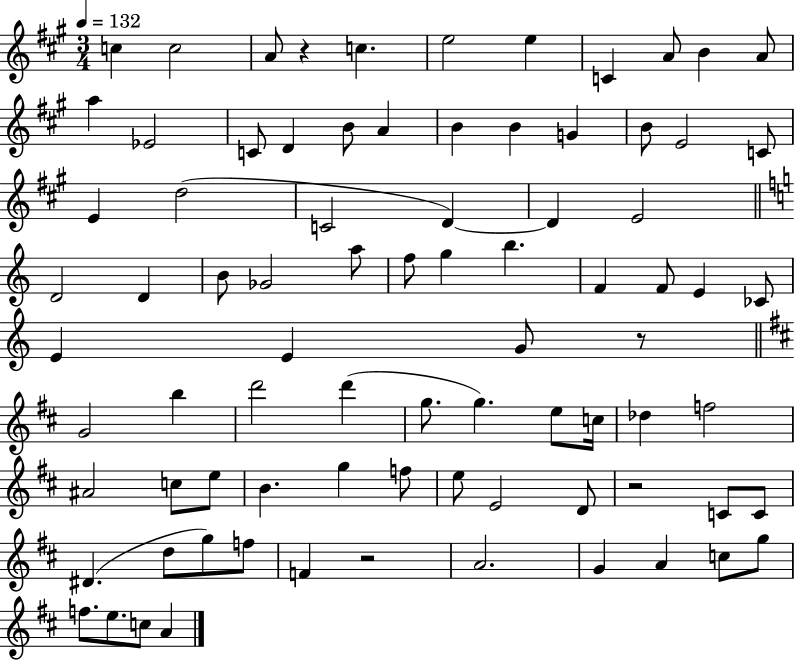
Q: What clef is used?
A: treble